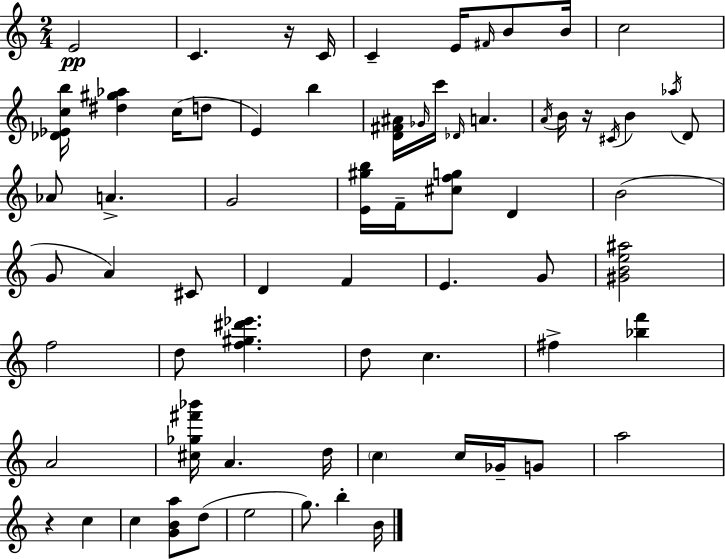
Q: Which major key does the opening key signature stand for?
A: C major